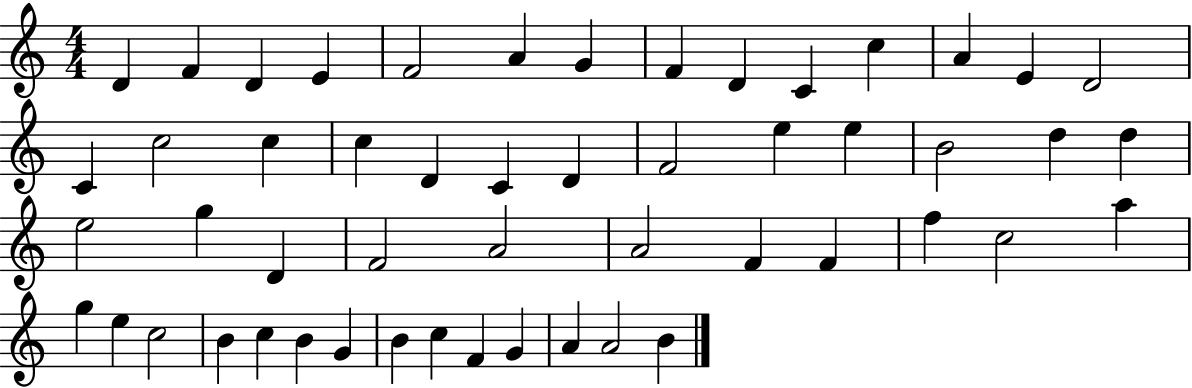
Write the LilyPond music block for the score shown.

{
  \clef treble
  \numericTimeSignature
  \time 4/4
  \key c \major
  d'4 f'4 d'4 e'4 | f'2 a'4 g'4 | f'4 d'4 c'4 c''4 | a'4 e'4 d'2 | \break c'4 c''2 c''4 | c''4 d'4 c'4 d'4 | f'2 e''4 e''4 | b'2 d''4 d''4 | \break e''2 g''4 d'4 | f'2 a'2 | a'2 f'4 f'4 | f''4 c''2 a''4 | \break g''4 e''4 c''2 | b'4 c''4 b'4 g'4 | b'4 c''4 f'4 g'4 | a'4 a'2 b'4 | \break \bar "|."
}